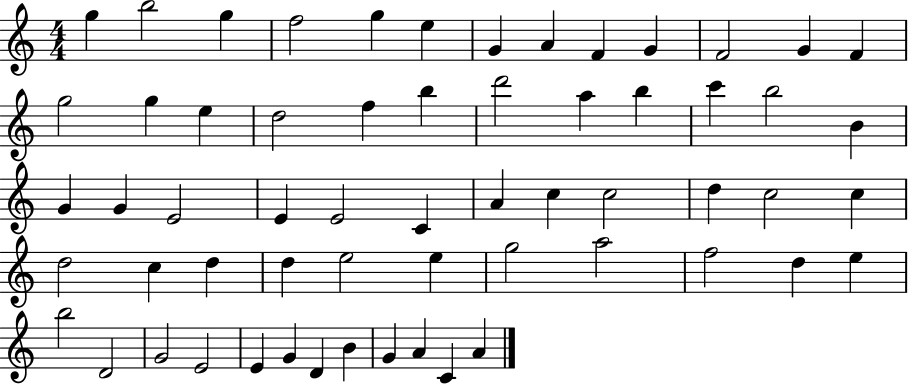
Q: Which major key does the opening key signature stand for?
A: C major